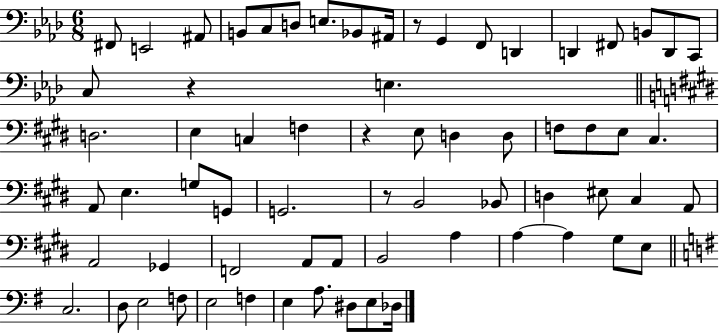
X:1
T:
M:6/8
L:1/8
K:Ab clef=bass
^F,, =E,,4 ^A,, | =B,, C, =D, =E,3/2 _B,, ^A,,/2 | z G,,2 F,, =D,,2 | =D,,2 ^F,, =B,, =D,, C,, |
C, z2 =E,3 ||
K:E clef=bass
=D,6 | E,2 =C,2 =F,2 | z2 E, =D,2 =D, | =F, =F, E, C,3 |
A,, E,3 =G, =G,, | =G,,6 | z B,,4 _B,, | =D,2 ^E, C,2 A,, |
A,,4 _G,,2 | =F,,4 A,, A,, | B,,4 A,2 | A,2- A,2 G, E, ||
K:G clef=bass
C,6 | D, E,4 =F, | E,4 =F,2 | E,2 A,3/2 ^D, E, _D,/2 |]